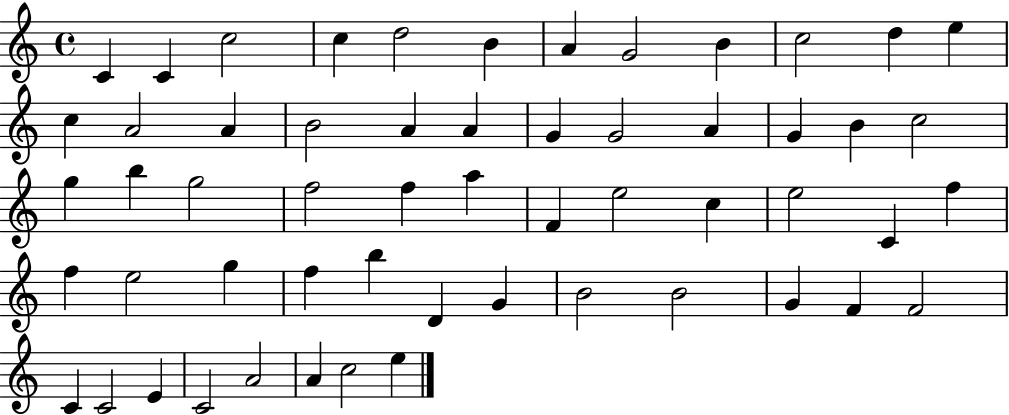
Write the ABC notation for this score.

X:1
T:
M:C
L:1/8
K:C
C2 C2 c4 | c2 d4 B2 | A2 G4 B2 | c4 d2 e2 |
c2 A4 A2 | B4 A2 A2 | G2 G4 A2 | G2 B2 c4 |
g2 b2 g4 | f4 f2 a2 | F2 e4 c2 | e4 C2 f2 |
f2 e4 g2 | f2 b2 D2 G2 | B4 B4 | G2 F2 F4 |
C2 C4 E2 | C4 A4 | A2 c4 e2 |]